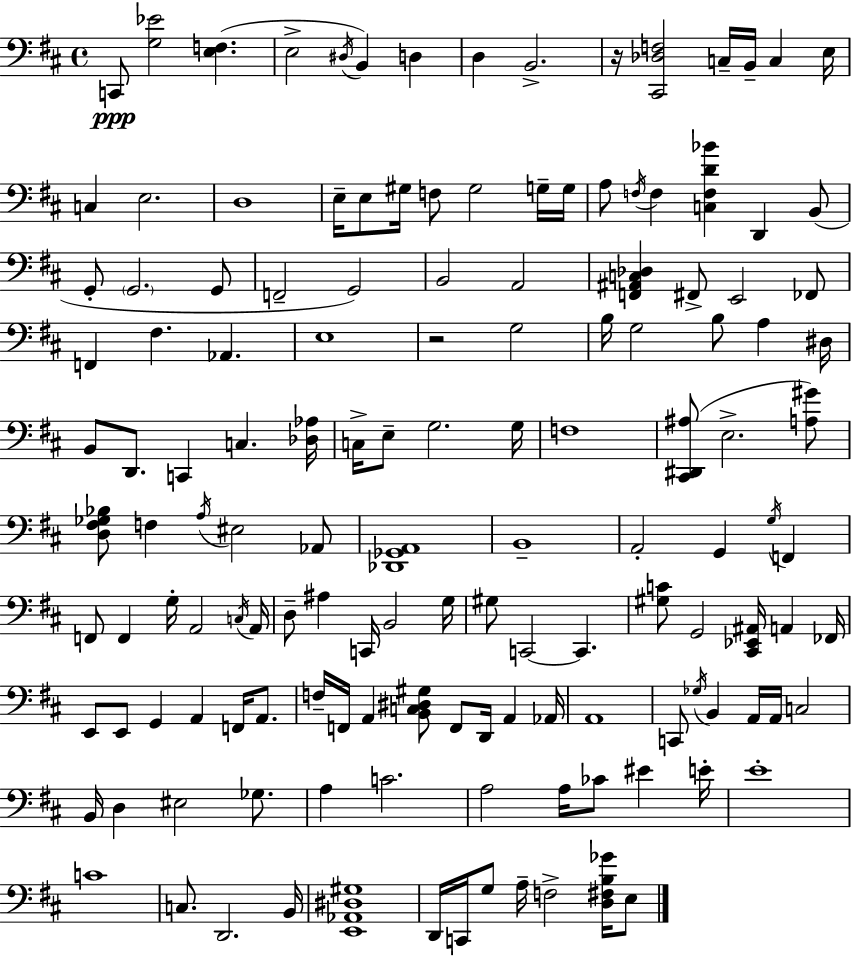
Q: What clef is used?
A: bass